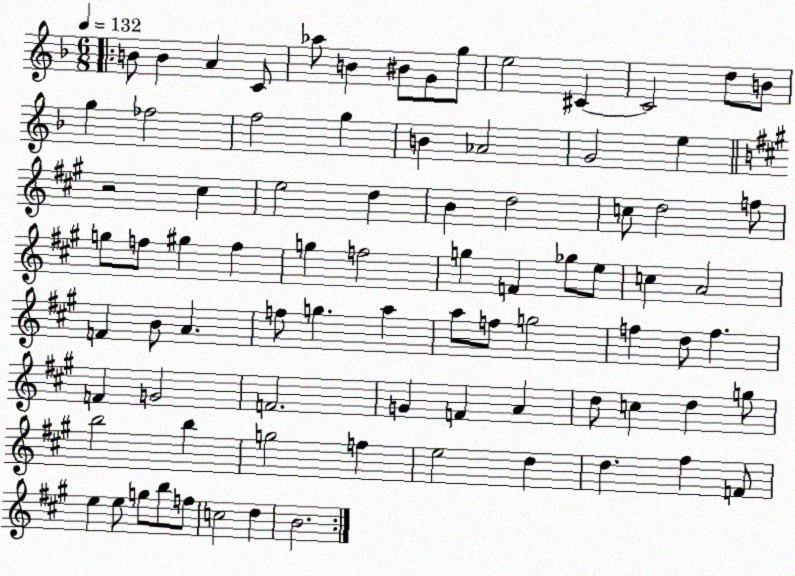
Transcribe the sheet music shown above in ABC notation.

X:1
T:
M:6/8
L:1/8
Q:1/4=132
K:F
|: =B =B2 A2 C | _a =B2 ^B G g | e4 ^C2- | ^C4 d =B |
g2 _f4 | f4 g2 | =B2 _A4 | G4 e2 ||
K:A
z4 c2 | e4 d2 | B2 d4 | =c d4 =f |
=g =f ^g2 =f2 | =g2 =f4 | =g2 =F2 _g e | =c2 A4 |
=F2 B A3 | =f =g3 a2 | a =f =g4 | =f2 d =f3 |
=F2 =G4 | =F6 | =G2 =F2 A2 | d =c2 d2 =g |
b4 b2 | =g4 =f2 | e4 d2 | d3 f2 =F |
e2 e =g b =f | =c4 d2 | B6 :|